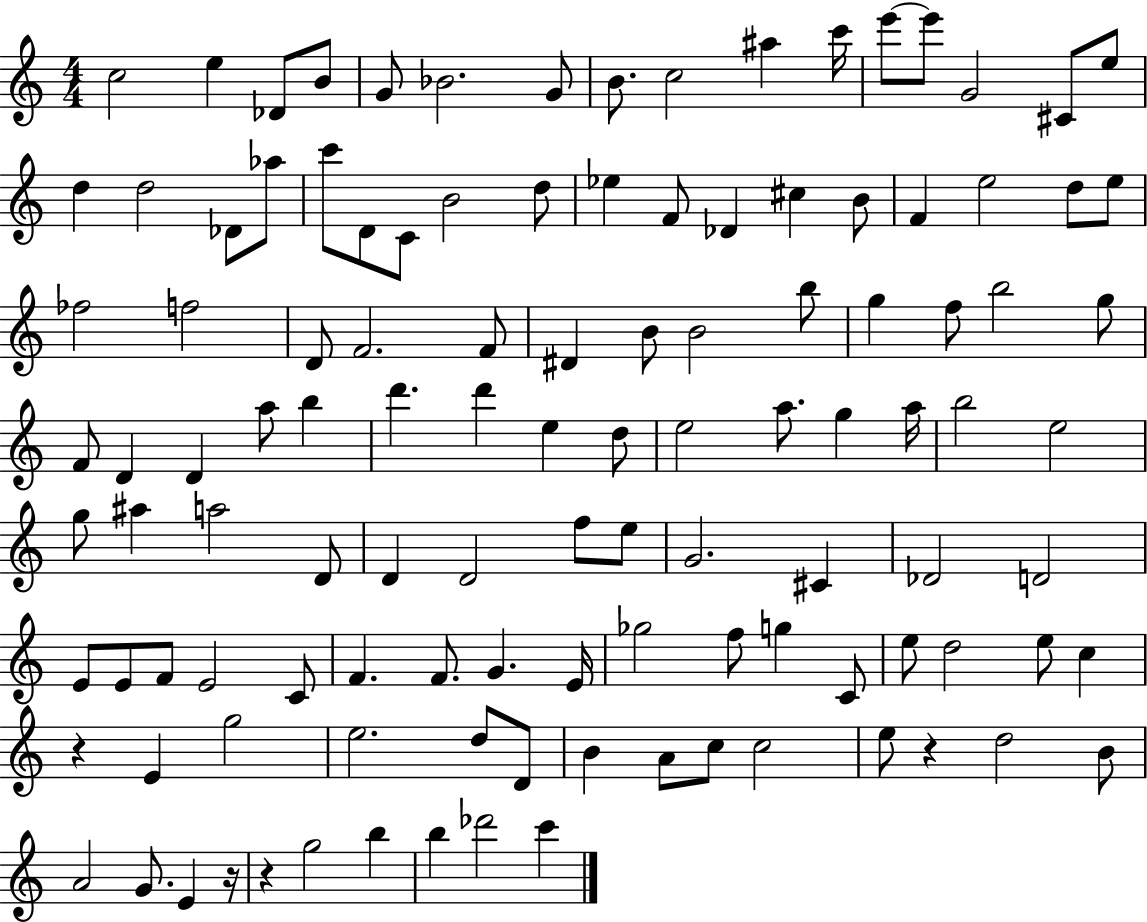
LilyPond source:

{
  \clef treble
  \numericTimeSignature
  \time 4/4
  \key c \major
  c''2 e''4 des'8 b'8 | g'8 bes'2. g'8 | b'8. c''2 ais''4 c'''16 | e'''8~ e'''8 g'2 cis'8 e''8 | \break d''4 d''2 des'8 aes''8 | c'''8 d'8 c'8 b'2 d''8 | ees''4 f'8 des'4 cis''4 b'8 | f'4 e''2 d''8 e''8 | \break fes''2 f''2 | d'8 f'2. f'8 | dis'4 b'8 b'2 b''8 | g''4 f''8 b''2 g''8 | \break f'8 d'4 d'4 a''8 b''4 | d'''4. d'''4 e''4 d''8 | e''2 a''8. g''4 a''16 | b''2 e''2 | \break g''8 ais''4 a''2 d'8 | d'4 d'2 f''8 e''8 | g'2. cis'4 | des'2 d'2 | \break e'8 e'8 f'8 e'2 c'8 | f'4. f'8. g'4. e'16 | ges''2 f''8 g''4 c'8 | e''8 d''2 e''8 c''4 | \break r4 e'4 g''2 | e''2. d''8 d'8 | b'4 a'8 c''8 c''2 | e''8 r4 d''2 b'8 | \break a'2 g'8. e'4 r16 | r4 g''2 b''4 | b''4 des'''2 c'''4 | \bar "|."
}